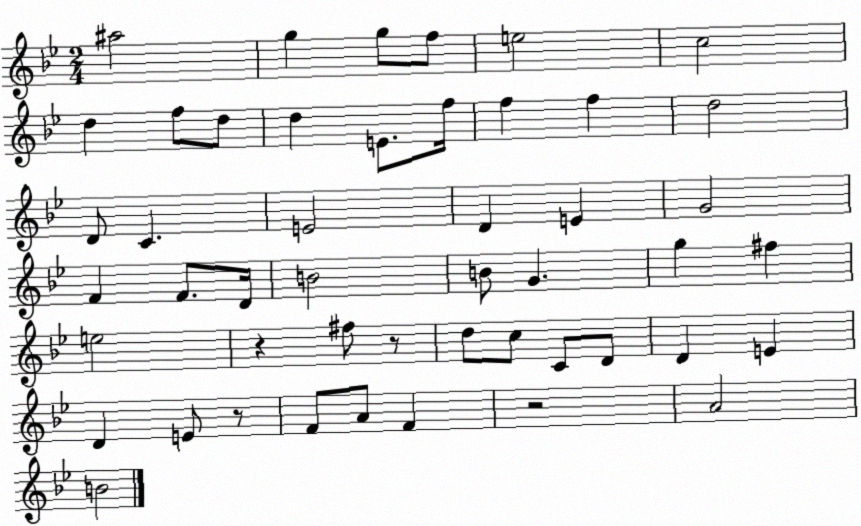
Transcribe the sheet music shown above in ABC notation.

X:1
T:
M:2/4
L:1/8
K:Bb
^a4 | g2 g f | =e4 | c4 |
d2 f d | d2 =E3/2 f/2 | f2 f2 | d4 |
D C3 | =E4 | D2 =E2 | G4 |
F2 F3/2 D/2 | =B4 | =B G3 | g2 ^f2 |
=e4 | z2 ^f z | d c C D | D2 =E2 |
D2 =E z | F A F2 | z4 | A4 |
=B4 |]